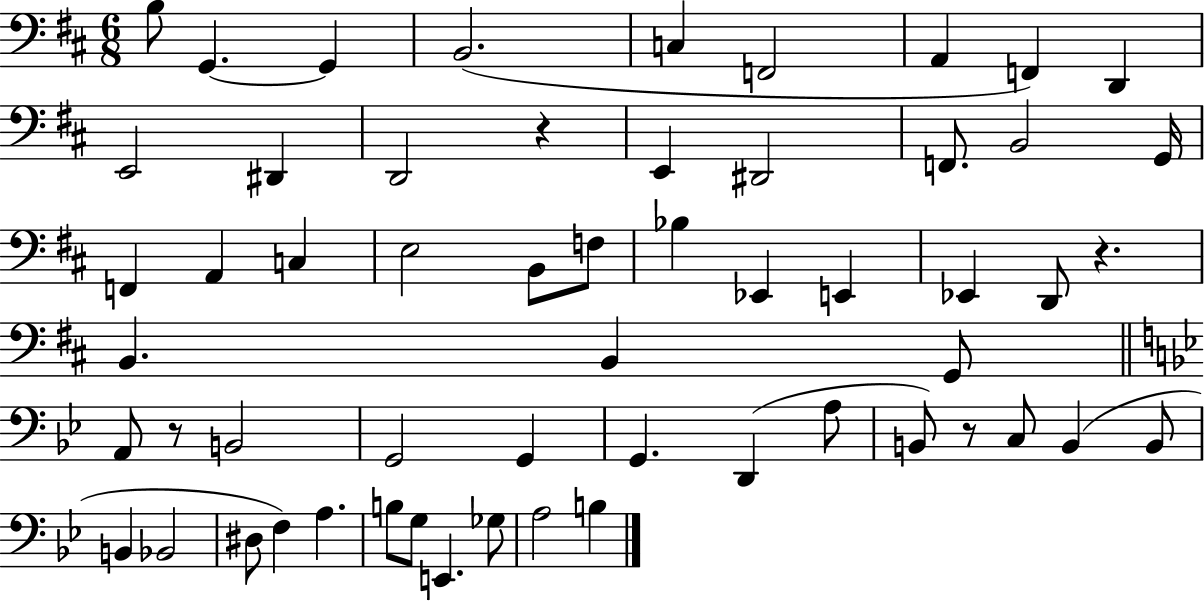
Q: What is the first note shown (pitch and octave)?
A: B3